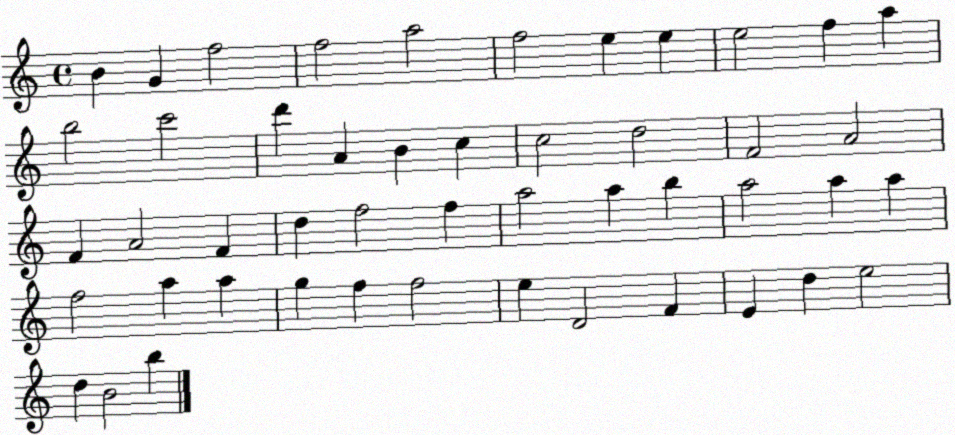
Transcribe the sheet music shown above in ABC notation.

X:1
T:
M:C
L:1/8
K:C
B2 G2 f4 | f4 a4 | f4 e2 e2 | e4 f2 a2 |
b4 c'4 | d'2 A2 B2 c2 | c4 d4 | F4 A4 |
F2 A4 F2 | d2 f4 f2 | a4 a2 b2 | a4 a2 a2 |
f4 a2 a2 | g2 f2 f4 | e2 D4 F2 | E2 d2 e4 |
d2 B4 b2 |]